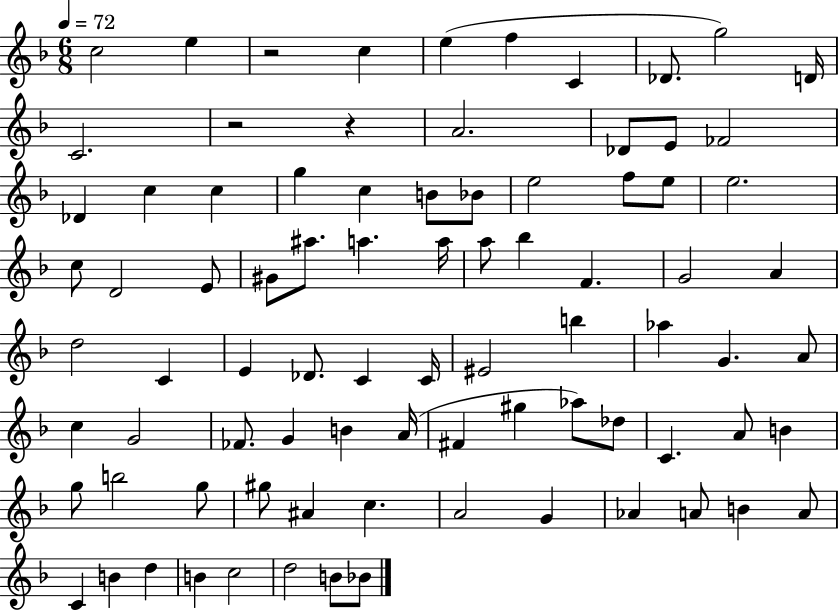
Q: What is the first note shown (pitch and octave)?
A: C5